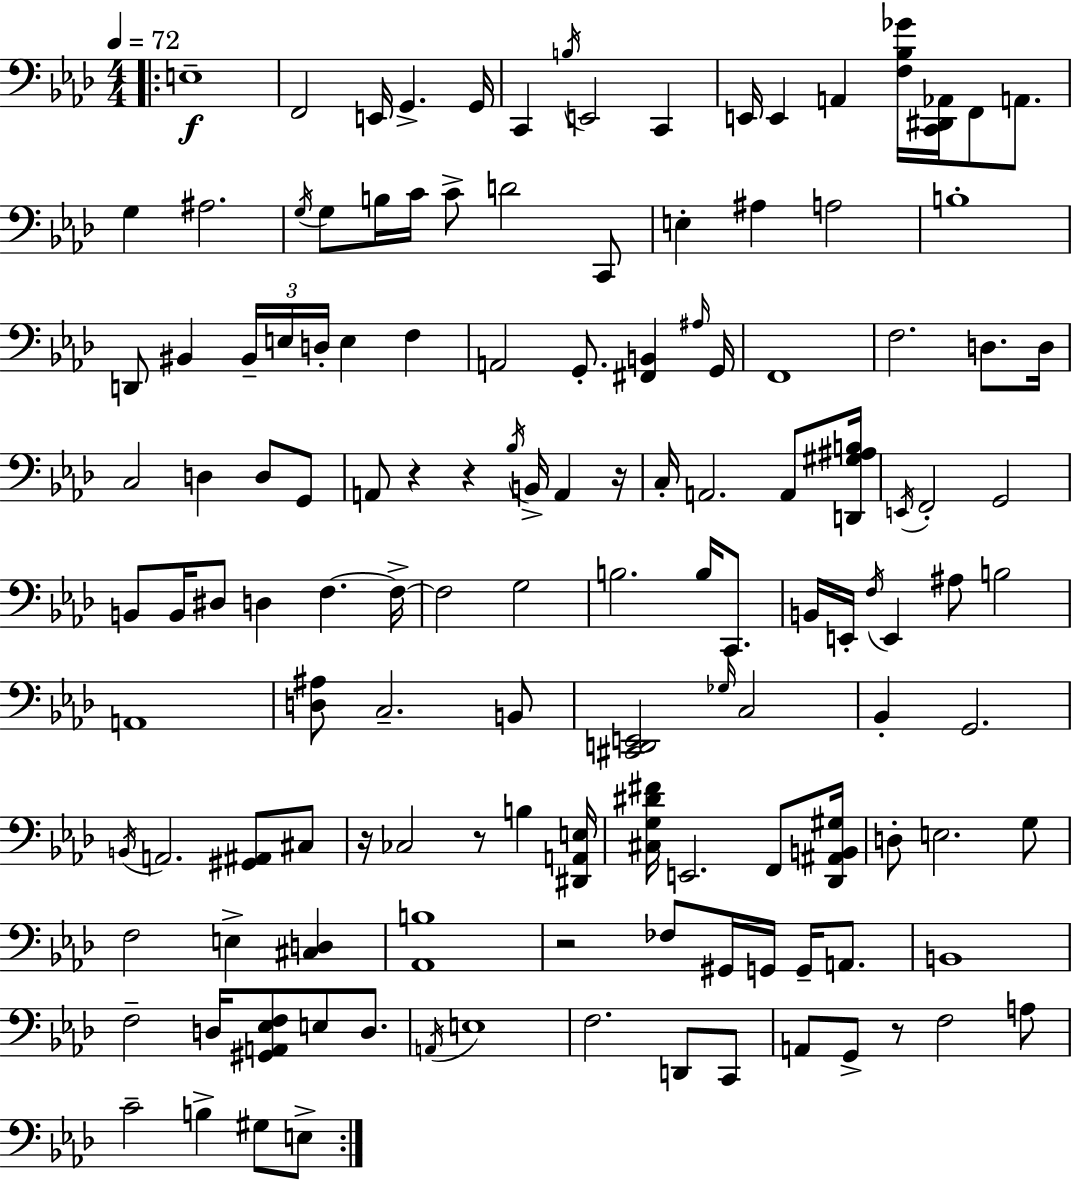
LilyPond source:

{
  \clef bass
  \numericTimeSignature
  \time 4/4
  \key f \minor
  \tempo 4 = 72
  \repeat volta 2 { \bar ".|:" e1--\f | f,2 e,16 g,4.-> g,16 | c,4 \acciaccatura { b16 } e,2 c,4 | e,16 e,4 a,4 <f bes ges'>16 <c, dis, aes,>16 f,8 a,8. | \break g4 ais2. | \acciaccatura { g16 } g8 b16 c'16 c'8-> d'2 c,8 | e4-. ais4 a2 | b1-. | \break d,8 bis,4 \tuplet 3/2 { bis,16-- e16 d16-. } e4 f4 | a,2 g,8.-. <fis, b,>4 \grace { ais16 } g,16 | f,1 | f2. d8. d16 | \break c2 d4 d8 g,8 | a,8 r4 r4 \acciaccatura { bes16 } b,16-> a,4 r16 | c16-. a,2. a,8 <d, gis ais b>16 | \acciaccatura { e,16 } f,2-. g,2 | \break b,8 b,16 dis8 d4 f4.~ f16->~ | f2 g2 | b2. b16 c,8. | b,16 e,16-. \acciaccatura { f16 } e,4 ais8 b2 | \break a,1 | <d ais>8 c2.-- b,8 | <cis, d, e,>2 \grace { ges16 } c2 | bes,4-. g,2. | \break \acciaccatura { b,16 } a,2. <gis, ais,>8 cis8 | r16 ces2 r8 b4 <dis, a, e>16 | <cis g dis' fis'>16 e,2. f,8 <des, ais, b, gis>16 | d8-. e2. g8 | \break f2 e4-> <cis d>4 | <aes, b>1 | r2 fes8 gis,16 g,16 g,16-- a,8. | b,1 | \break f2-- d16 <gis, a, ees f>8 e8 d8. | \acciaccatura { a,16 } e1 | f2. d,8 c,8 | a,8 g,8-> r8 f2 a8 | \break c'2-- b4-> gis8 e8-> | }
}